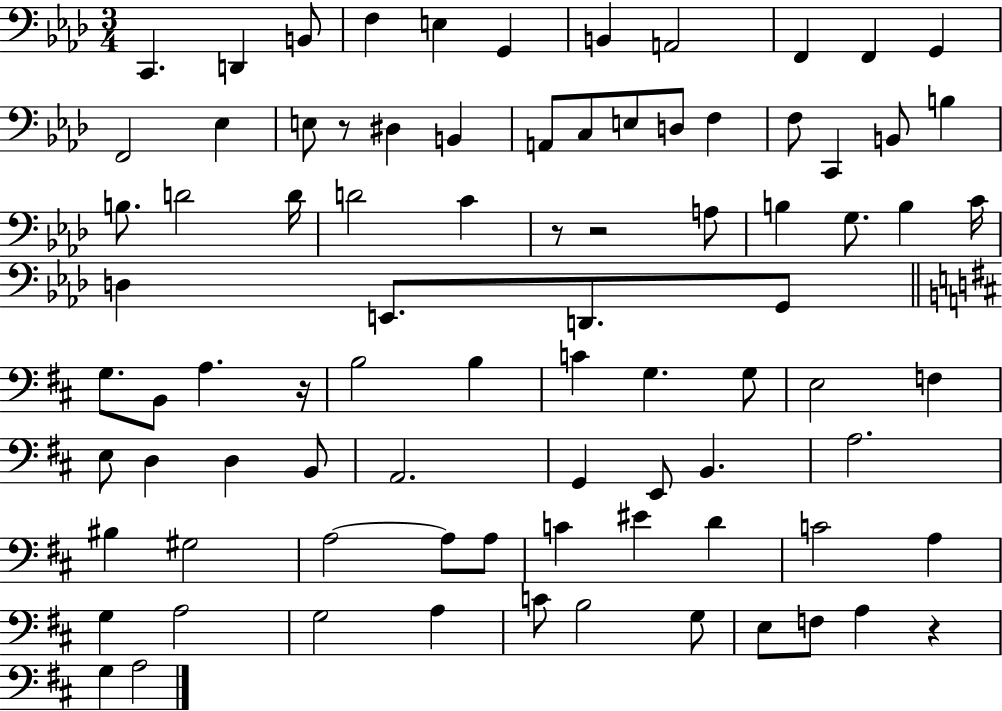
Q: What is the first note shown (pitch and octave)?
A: C2